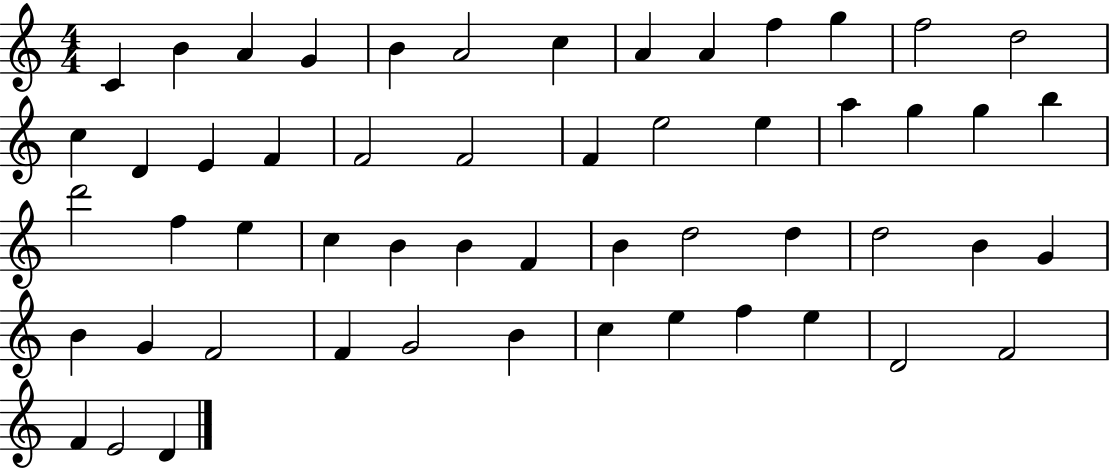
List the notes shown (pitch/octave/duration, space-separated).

C4/q B4/q A4/q G4/q B4/q A4/h C5/q A4/q A4/q F5/q G5/q F5/h D5/h C5/q D4/q E4/q F4/q F4/h F4/h F4/q E5/h E5/q A5/q G5/q G5/q B5/q D6/h F5/q E5/q C5/q B4/q B4/q F4/q B4/q D5/h D5/q D5/h B4/q G4/q B4/q G4/q F4/h F4/q G4/h B4/q C5/q E5/q F5/q E5/q D4/h F4/h F4/q E4/h D4/q